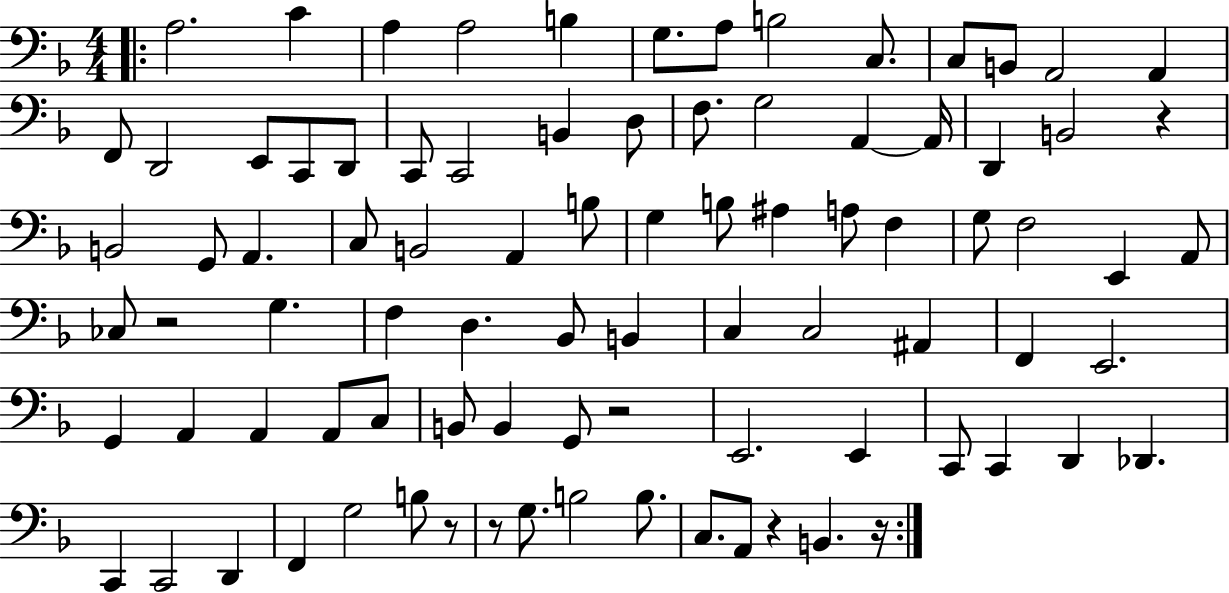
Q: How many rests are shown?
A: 7